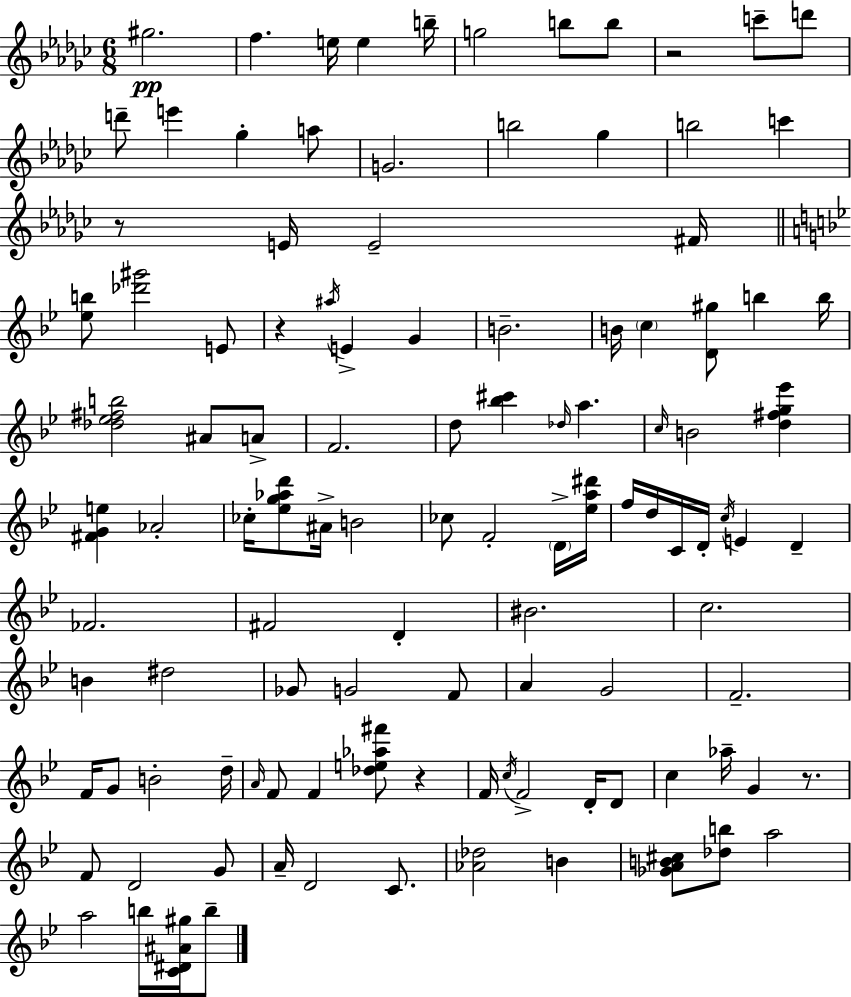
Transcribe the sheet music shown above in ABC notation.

X:1
T:
M:6/8
L:1/8
K:Ebm
!pp!^g6 | f3 =e/2 =e2 !tenuto!=b/2 | =g4 =b =b | z4 !tenuto!=c' =d' |
!tenuto!=d' =e'2 .g2 =a | =G6 | =b4 g2 | =b4 =c'2 |
z =E/2 !tenuto!=E4 ^F/2 ||
K:Gm
[e=b] [_d'^g']4 =E | z2 {/^a/2} !accent!=E2 G2 | !tenuto!=B6 | =B/2 c2 [D^g] =b2 =b/2 |
[_de^f=b]4 ^A !accent!=A | F6 | d [b^c']2 {_d/2} a3 | {c/2} =B4 [d^fge']2 |
[^FG=e]2 ._A4 | ._c/2 [eg_ad'] !accent!^A/2 =B4 | _c .F4 !accent!D/2 [ea^d']/2 | f/2 d/2 C/2 .D/2 {/c/2} =E2 !tenuto!D2 |
_F6 | ^F4 .D2 | ^B6 | c6 |
=B2 ^d4 | _G =G4 F | A2 G4 | !tenuto!F6 |
F/2 G .=B4 !tenuto!d/2 | {A/2} F F2 [_d=e_a^f'] z2 | F/2 {/c/2} !accent!F4 .D/2 D | c2 !tenuto!_a/2 G2 z3/2 |
F D4 G | !tenuto!A/2 D4 C3/2 | [_A_d]4 =B2 | [_GA=B^c] [_d=b] a4 |
a4 =b/2 [C^D^A^g]/2 !tenuto!=b |]